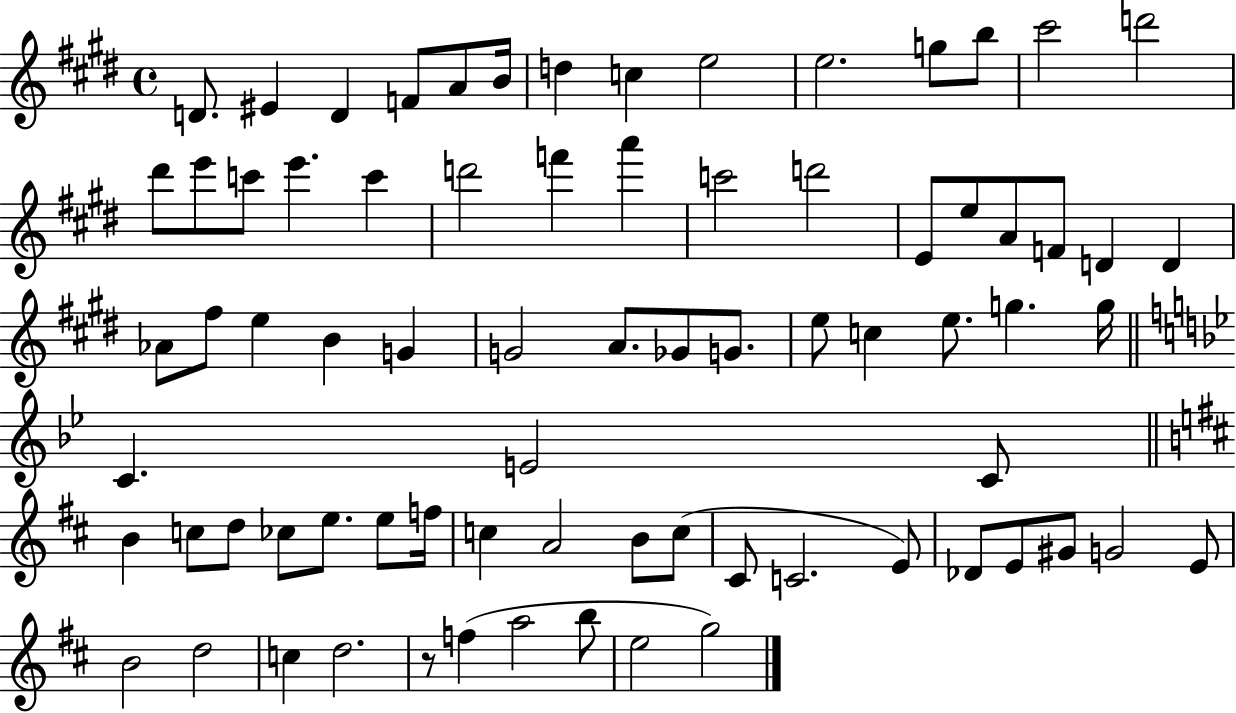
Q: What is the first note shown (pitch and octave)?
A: D4